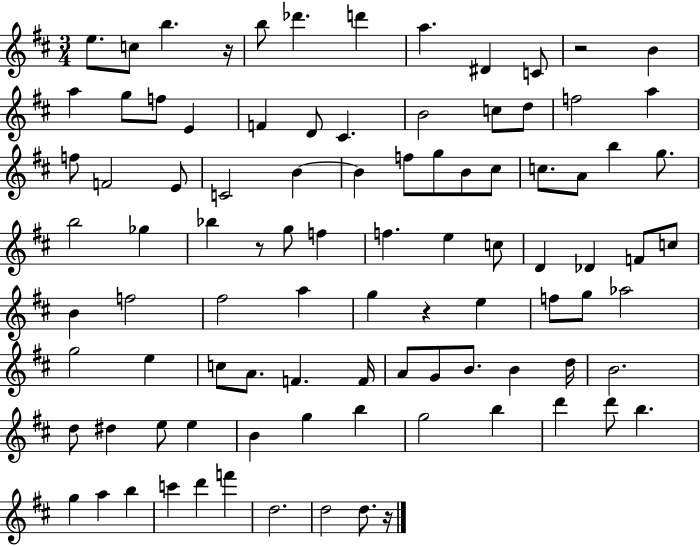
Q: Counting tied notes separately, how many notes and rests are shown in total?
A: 95